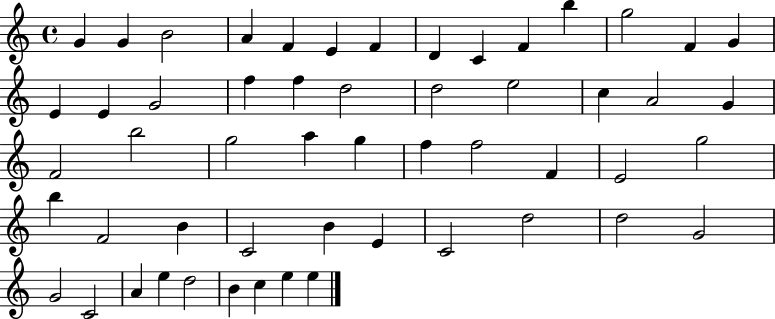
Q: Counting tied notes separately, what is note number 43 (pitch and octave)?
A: D5